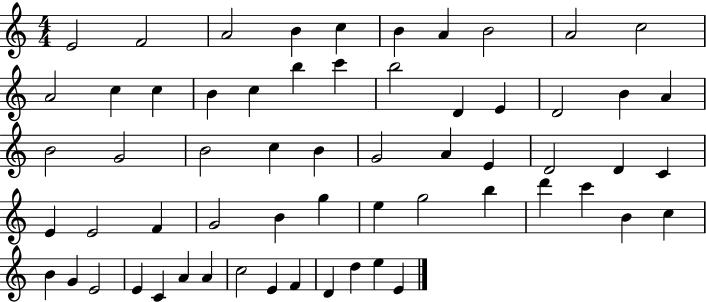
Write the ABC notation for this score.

X:1
T:
M:4/4
L:1/8
K:C
E4 F4 | A4 B2 c2 | B2 A2 B4 | A4 c4 |
A4 c2 c2 | B2 c2 b2 c'2 | b4 D2 E2 | D4 B2 A2 |
B4 G4 | B4 c2 B2 | G4 A2 E2 | D4 D2 C2 |
E2 E4 F2 | G4 B2 g2 | e2 g4 b2 | d'2 c'2 B2 c2 |
B2 G2 E4 | E2 C2 A2 A2 | c4 E2 F2 | D2 d2 e2 E2 |]